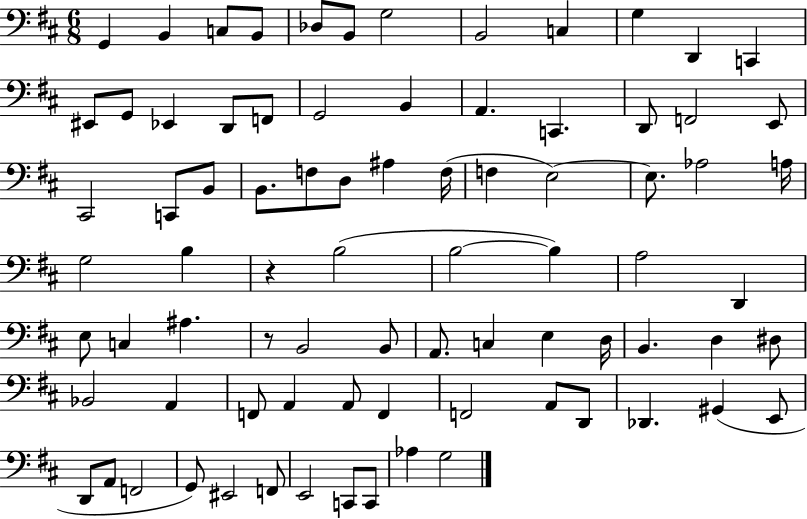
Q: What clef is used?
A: bass